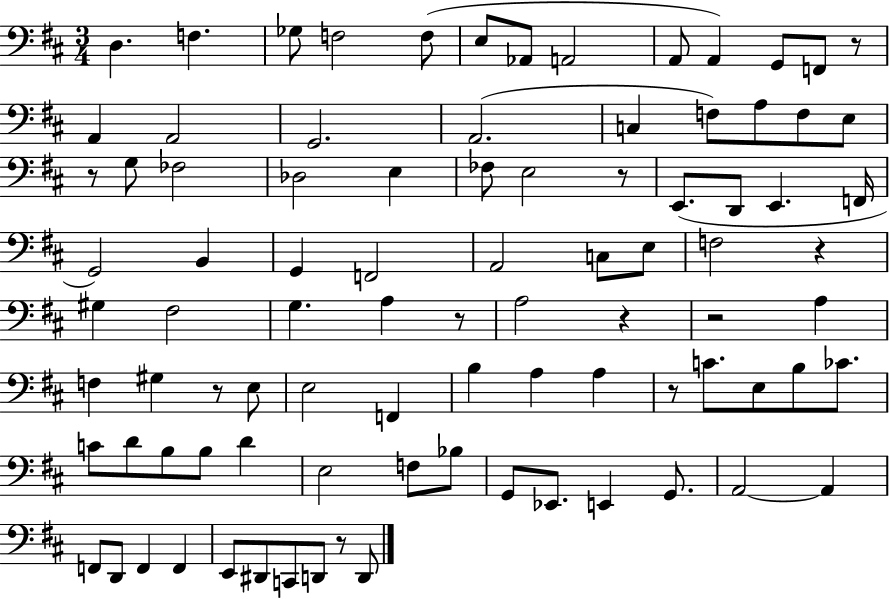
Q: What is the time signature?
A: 3/4